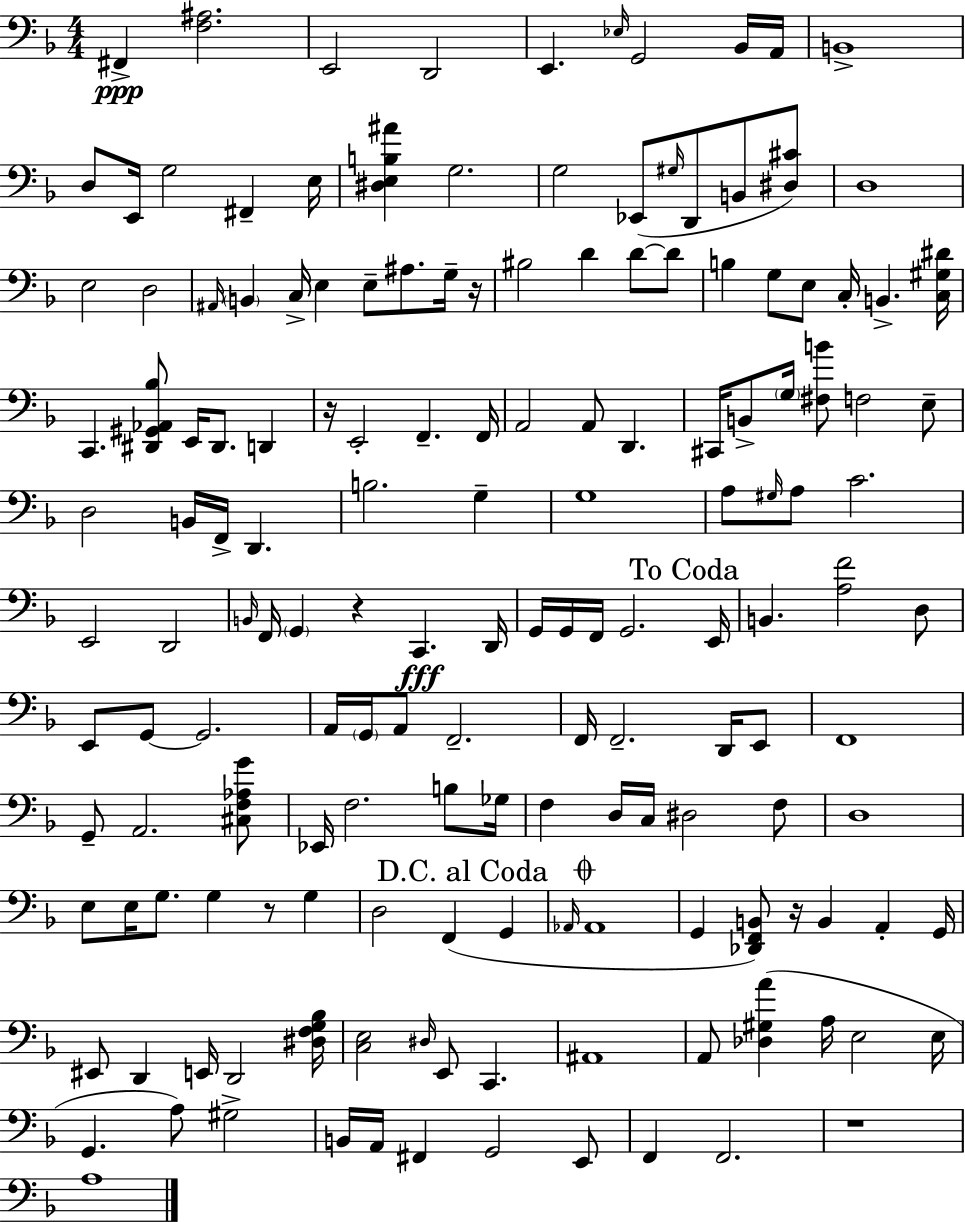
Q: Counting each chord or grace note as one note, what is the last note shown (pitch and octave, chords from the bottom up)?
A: A3